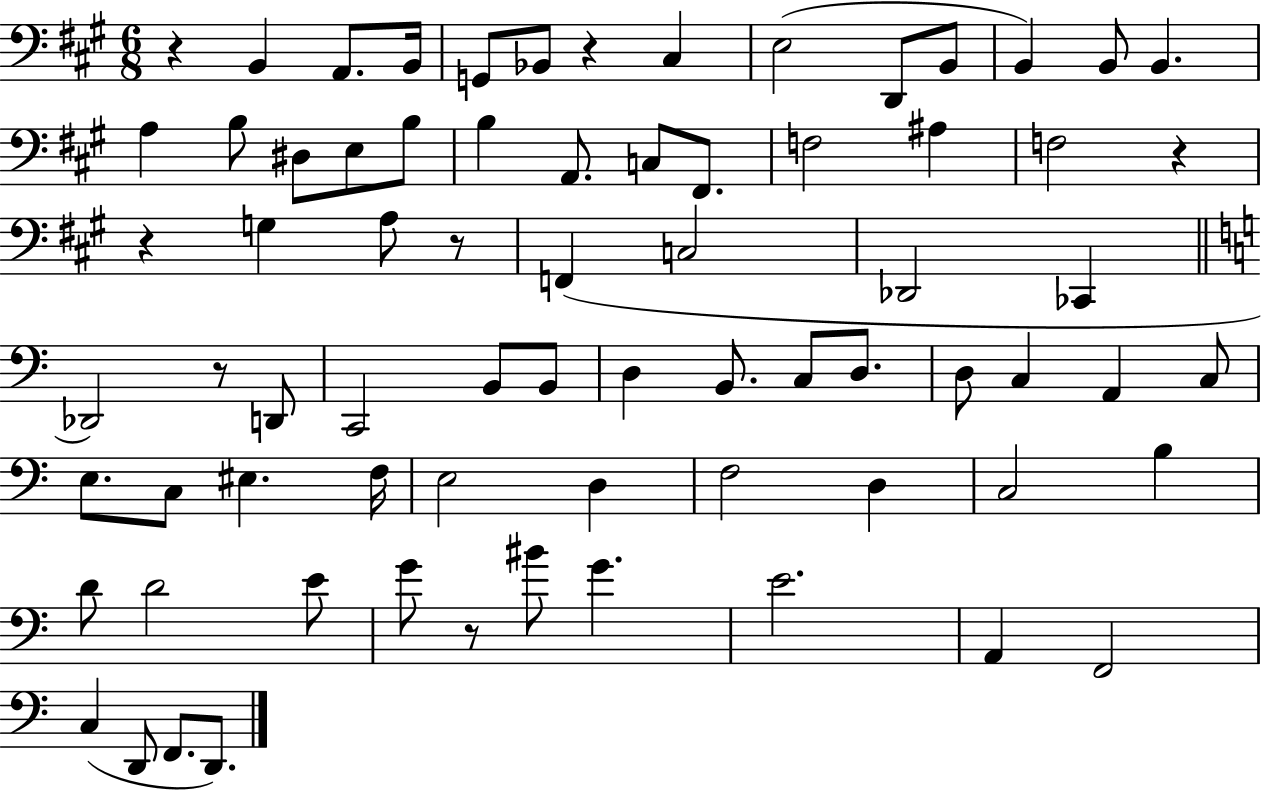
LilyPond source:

{
  \clef bass
  \numericTimeSignature
  \time 6/8
  \key a \major
  r4 b,4 a,8. b,16 | g,8 bes,8 r4 cis4 | e2( d,8 b,8 | b,4) b,8 b,4. | \break a4 b8 dis8 e8 b8 | b4 a,8. c8 fis,8. | f2 ais4 | f2 r4 | \break r4 g4 a8 r8 | f,4( c2 | des,2 ces,4 | \bar "||" \break \key c \major des,2) r8 d,8 | c,2 b,8 b,8 | d4 b,8. c8 d8. | d8 c4 a,4 c8 | \break e8. c8 eis4. f16 | e2 d4 | f2 d4 | c2 b4 | \break d'8 d'2 e'8 | g'8 r8 bis'8 g'4. | e'2. | a,4 f,2 | \break c4( d,8 f,8. d,8.) | \bar "|."
}